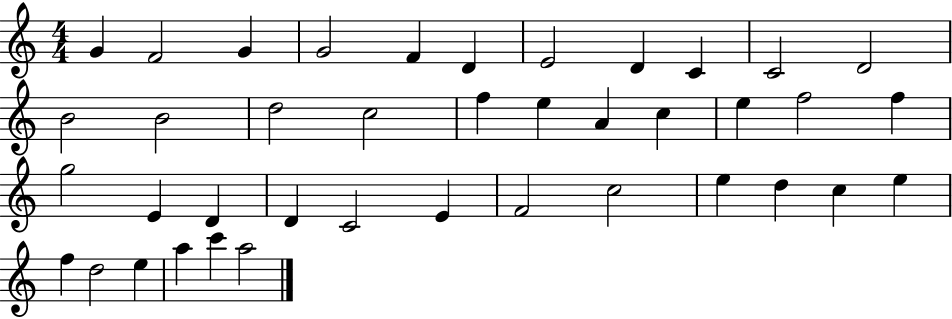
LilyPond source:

{
  \clef treble
  \numericTimeSignature
  \time 4/4
  \key c \major
  g'4 f'2 g'4 | g'2 f'4 d'4 | e'2 d'4 c'4 | c'2 d'2 | \break b'2 b'2 | d''2 c''2 | f''4 e''4 a'4 c''4 | e''4 f''2 f''4 | \break g''2 e'4 d'4 | d'4 c'2 e'4 | f'2 c''2 | e''4 d''4 c''4 e''4 | \break f''4 d''2 e''4 | a''4 c'''4 a''2 | \bar "|."
}